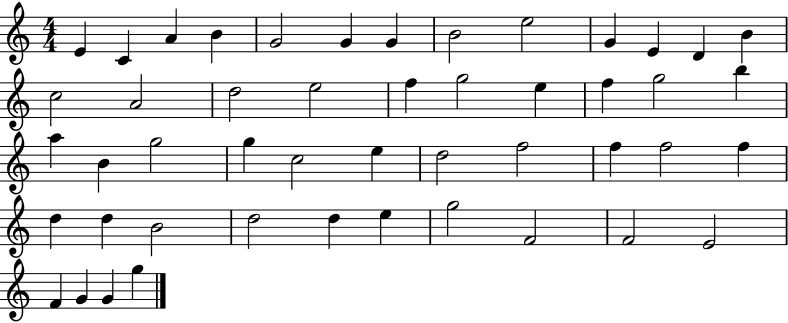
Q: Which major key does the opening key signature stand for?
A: C major